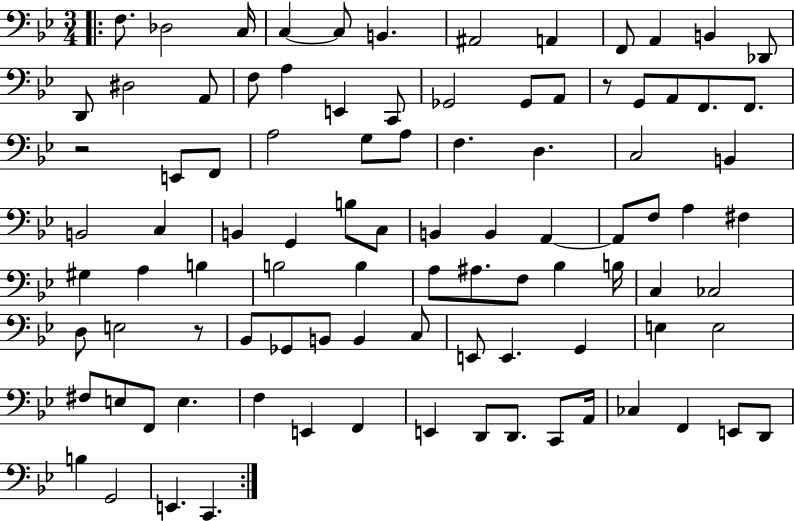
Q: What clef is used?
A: bass